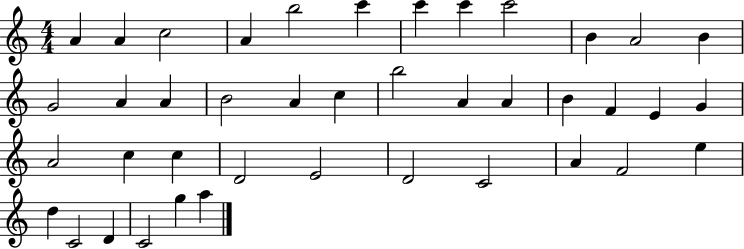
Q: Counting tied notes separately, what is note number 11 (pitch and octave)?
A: A4